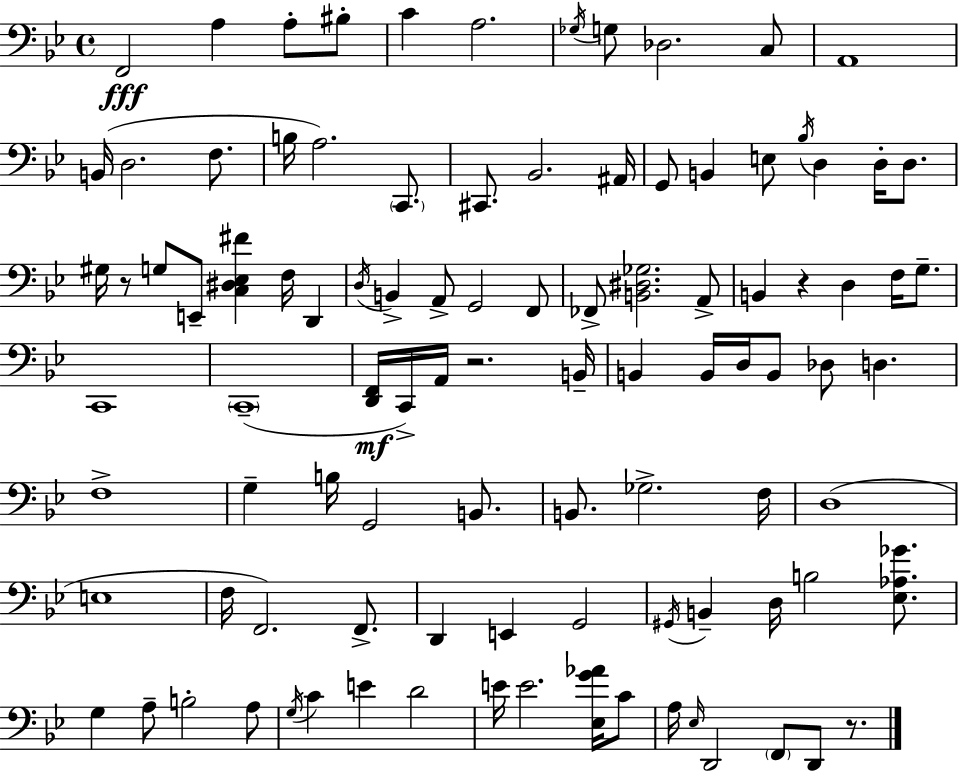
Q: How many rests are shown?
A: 4